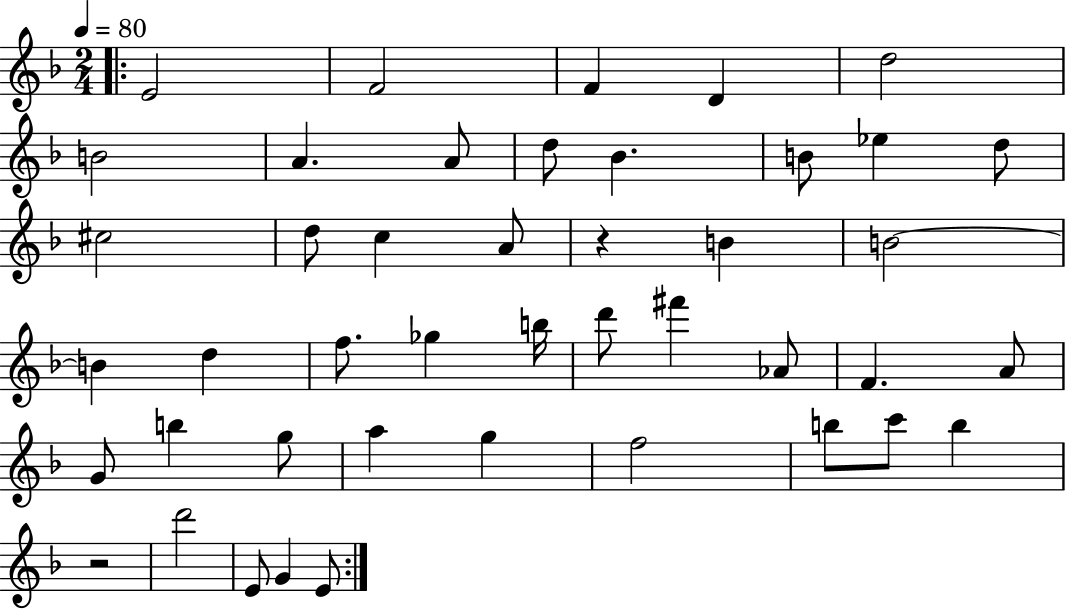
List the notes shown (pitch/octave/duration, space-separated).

E4/h F4/h F4/q D4/q D5/h B4/h A4/q. A4/e D5/e Bb4/q. B4/e Eb5/q D5/e C#5/h D5/e C5/q A4/e R/q B4/q B4/h B4/q D5/q F5/e. Gb5/q B5/s D6/e F#6/q Ab4/e F4/q. A4/e G4/e B5/q G5/e A5/q G5/q F5/h B5/e C6/e B5/q R/h D6/h E4/e G4/q E4/e